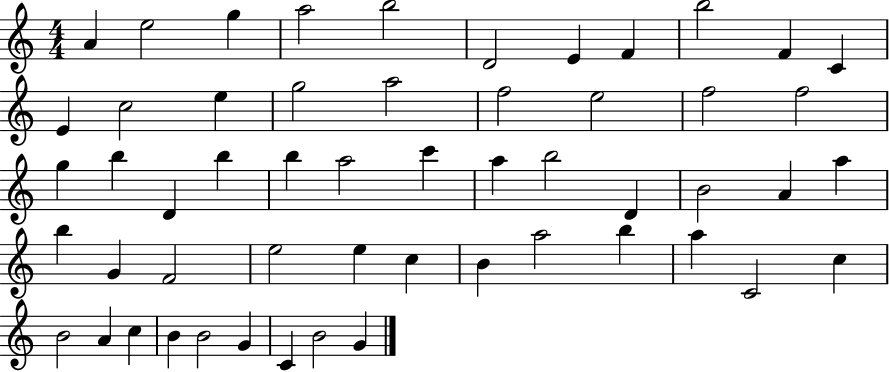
A4/q E5/h G5/q A5/h B5/h D4/h E4/q F4/q B5/h F4/q C4/q E4/q C5/h E5/q G5/h A5/h F5/h E5/h F5/h F5/h G5/q B5/q D4/q B5/q B5/q A5/h C6/q A5/q B5/h D4/q B4/h A4/q A5/q B5/q G4/q F4/h E5/h E5/q C5/q B4/q A5/h B5/q A5/q C4/h C5/q B4/h A4/q C5/q B4/q B4/h G4/q C4/q B4/h G4/q